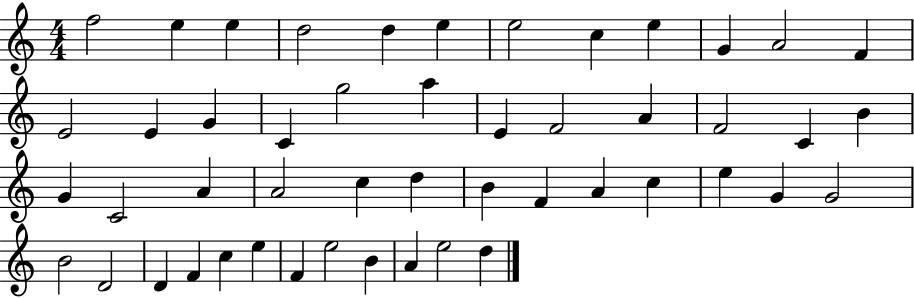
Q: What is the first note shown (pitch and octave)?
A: F5